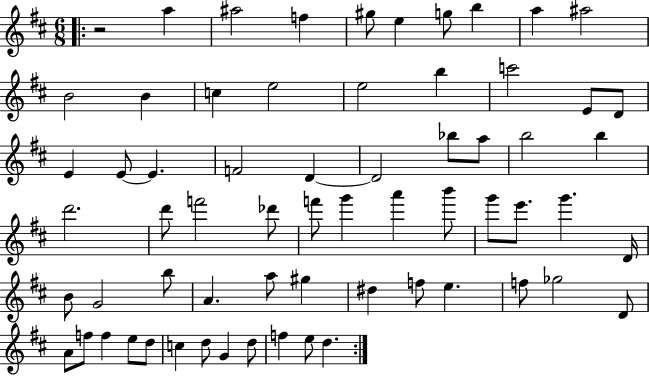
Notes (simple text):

R/h A5/q A#5/h F5/q G#5/e E5/q G5/e B5/q A5/q A#5/h B4/h B4/q C5/q E5/h E5/h B5/q C6/h E4/e D4/e E4/q E4/e E4/q. F4/h D4/q D4/h Bb5/e A5/e B5/h B5/q D6/h. D6/e F6/h Db6/e F6/e G6/q A6/q B6/e G6/e E6/e. G6/q. D4/s B4/e G4/h B5/e A4/q. A5/e G#5/q D#5/q F5/e E5/q. F5/e Gb5/h D4/e A4/e F5/e F5/q E5/e D5/e C5/q D5/e G4/q D5/e F5/q E5/e D5/q.